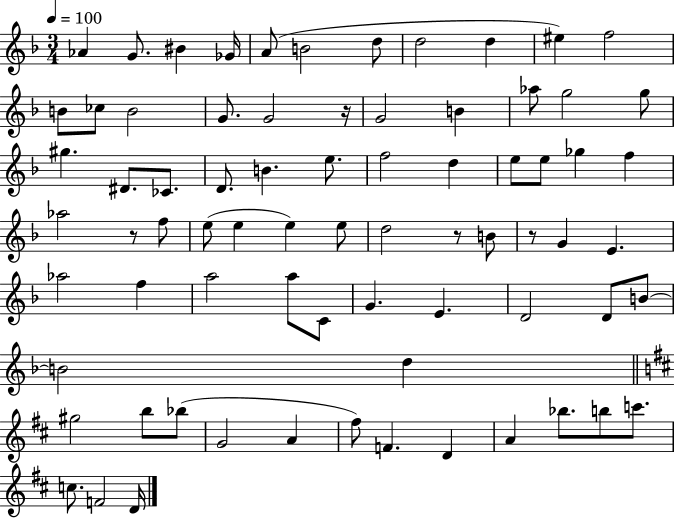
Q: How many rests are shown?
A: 4